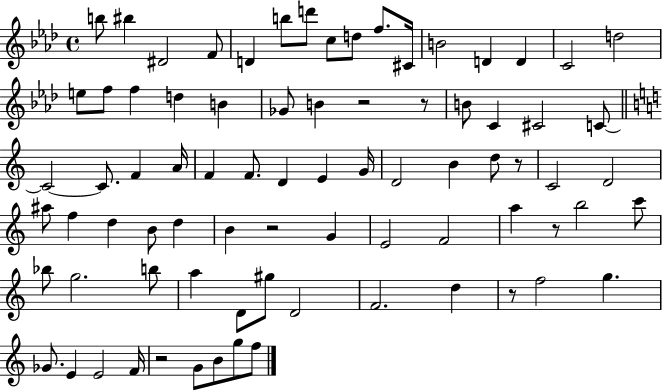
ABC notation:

X:1
T:
M:C
L:1/8
K:Ab
=b ^b2 ^D4 F | =D2 =b =d' c =d f3/2 ^C/2 | =B4 =D2 =D2 | C4 =d4 |
=e f f2 =d2 =B2 | _G =B2 z4 z | =B C2 ^C4 =C- ||
K:C
C4- C3/2 F2 A/2 | F2 F3/2 D2 E2 G/2 | D4 B2 d z | C4 D4 |
^a f2 d2 B d2 | B2 z4 G2 | E4 F4 | a2 z b4 c' |
_b g6 =b | a2 D ^g D4 | F6 d2 | z f4 g3 |
_G3/2 E2 E4 F/2 | z4 G B g f |]